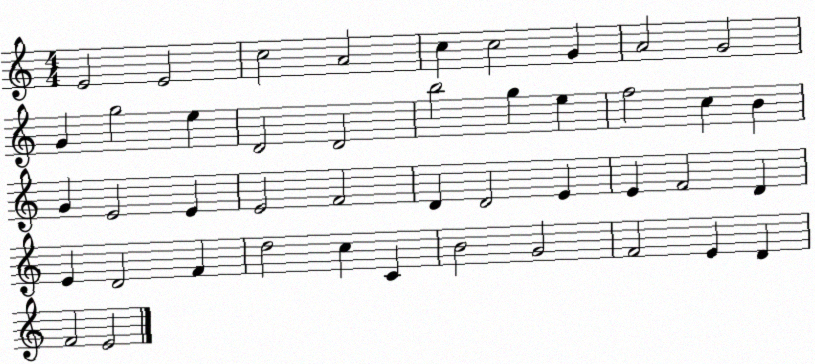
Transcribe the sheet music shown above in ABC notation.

X:1
T:
M:4/4
L:1/8
K:C
E4 E4 | c4 A4 | c2 c4 G2 | A4 G4 |
G2 g4 e2 | D4 D4 | b4 g2 e2 | f4 c2 B2 |
G2 E4 E2 | E4 F4 | D2 D4 E2 | E2 F4 D2 |
E2 D4 F2 | d4 c2 C2 | B4 G4 | F4 E2 D2 |
F4 E4 |]